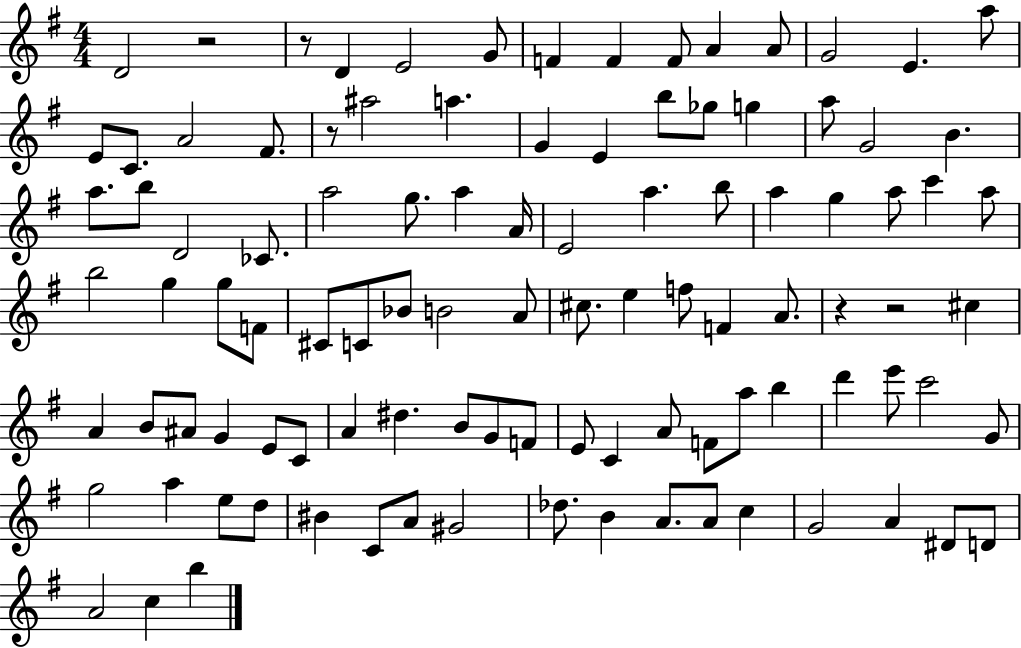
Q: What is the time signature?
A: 4/4